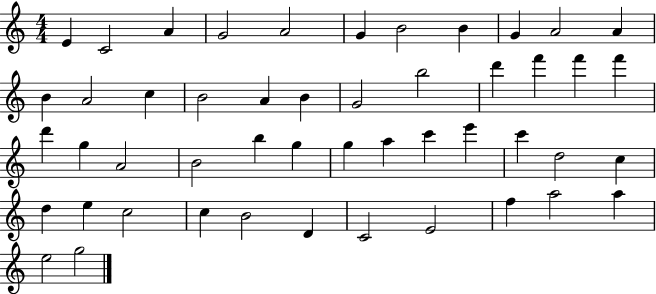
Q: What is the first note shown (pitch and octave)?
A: E4